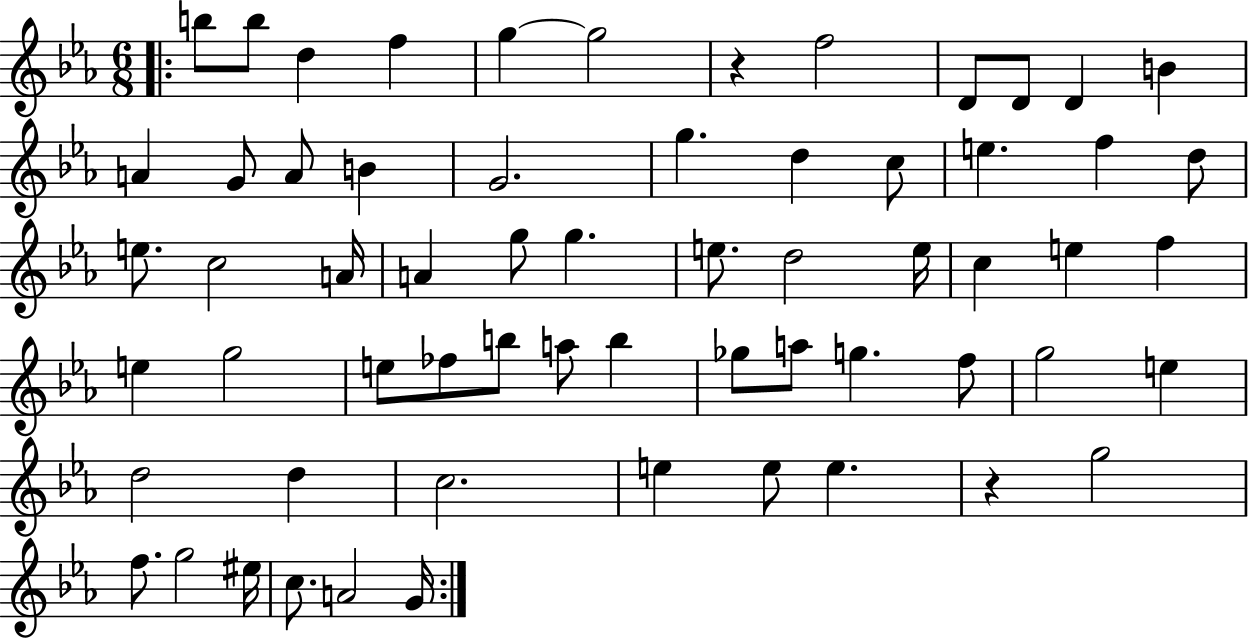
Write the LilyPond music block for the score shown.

{
  \clef treble
  \numericTimeSignature
  \time 6/8
  \key ees \major
  \repeat volta 2 { \bar ".|:" b''8 b''8 d''4 f''4 | g''4~ g''2 | r4 f''2 | d'8 d'8 d'4 b'4 | \break a'4 g'8 a'8 b'4 | g'2. | g''4. d''4 c''8 | e''4. f''4 d''8 | \break e''8. c''2 a'16 | a'4 g''8 g''4. | e''8. d''2 e''16 | c''4 e''4 f''4 | \break e''4 g''2 | e''8 fes''8 b''8 a''8 b''4 | ges''8 a''8 g''4. f''8 | g''2 e''4 | \break d''2 d''4 | c''2. | e''4 e''8 e''4. | r4 g''2 | \break f''8. g''2 eis''16 | c''8. a'2 g'16 | }
}